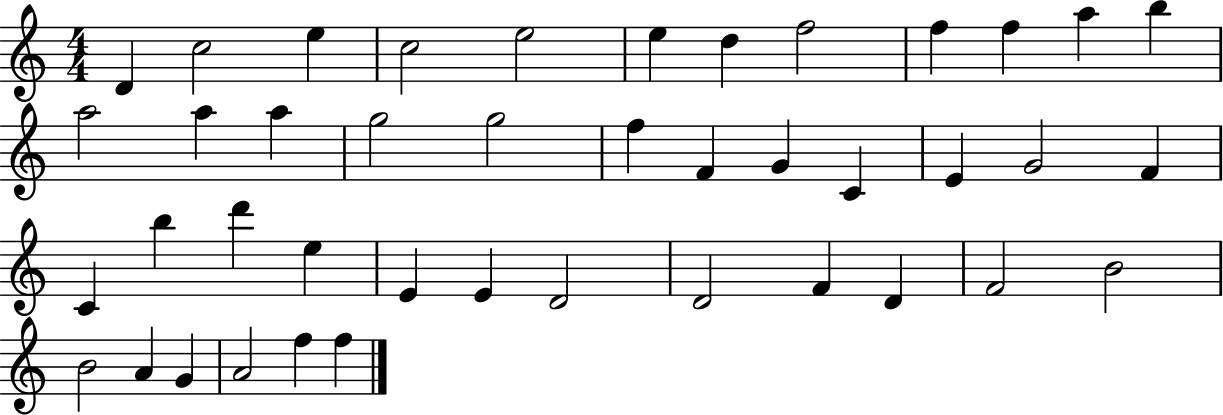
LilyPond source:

{
  \clef treble
  \numericTimeSignature
  \time 4/4
  \key c \major
  d'4 c''2 e''4 | c''2 e''2 | e''4 d''4 f''2 | f''4 f''4 a''4 b''4 | \break a''2 a''4 a''4 | g''2 g''2 | f''4 f'4 g'4 c'4 | e'4 g'2 f'4 | \break c'4 b''4 d'''4 e''4 | e'4 e'4 d'2 | d'2 f'4 d'4 | f'2 b'2 | \break b'2 a'4 g'4 | a'2 f''4 f''4 | \bar "|."
}